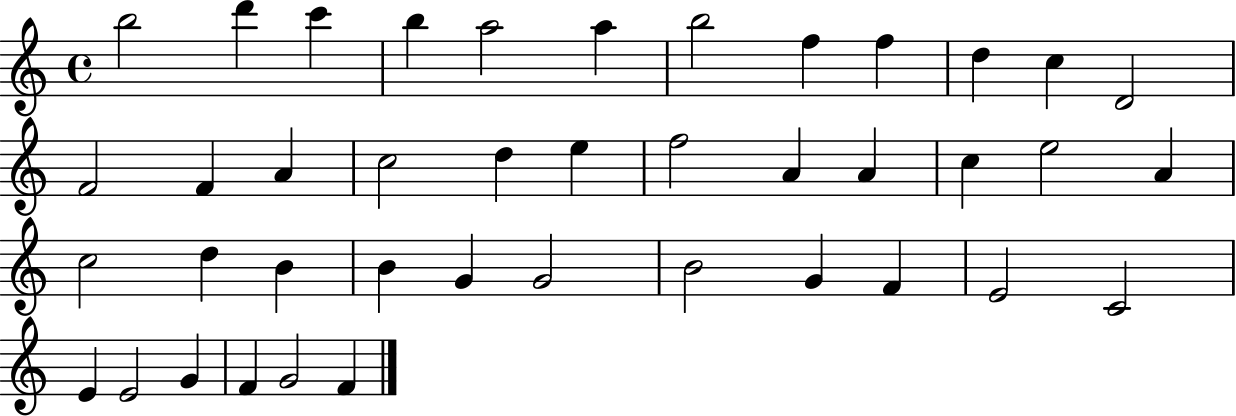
X:1
T:
M:C
L:1/8
K:C
b4 d'2 c'2 | b2 a4 a2 | b4 f2 f2 | d2 c2 D4 |
F4 F2 A2 | c4 d2 e2 | f4 A2 A2 | c2 e4 A2 |
c4 d2 B2 | B2 G2 G4 | B4 G2 F2 | E4 C4 |
E2 E4 G2 | F2 G4 F2 |]